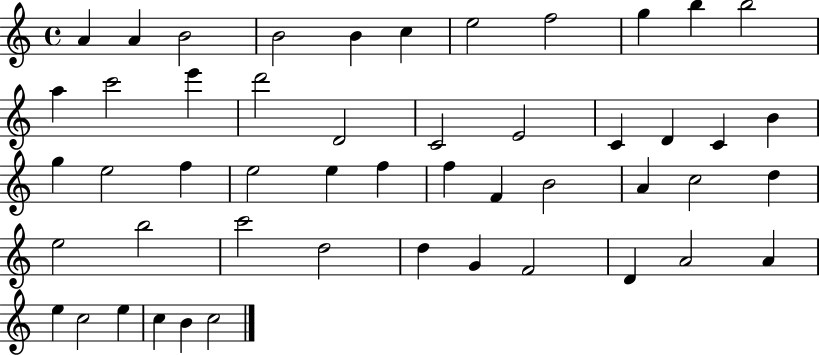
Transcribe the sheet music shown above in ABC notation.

X:1
T:
M:C
L:1/8
K:C
A2 A2 B4 | B4 B2 c2 | e4 f4 | g2 b2 b4 |
a2 c'4 e'2 | d'4 D4 | C4 E4 | C2 D2 C2 B2 |
g2 e4 f2 | e4 e2 f2 | f2 F2 B4 | A2 c4 d2 |
e4 b4 | c'4 d4 | d2 G2 F4 | D2 A4 A2 |
e2 c4 e2 | c2 B2 c4 |]